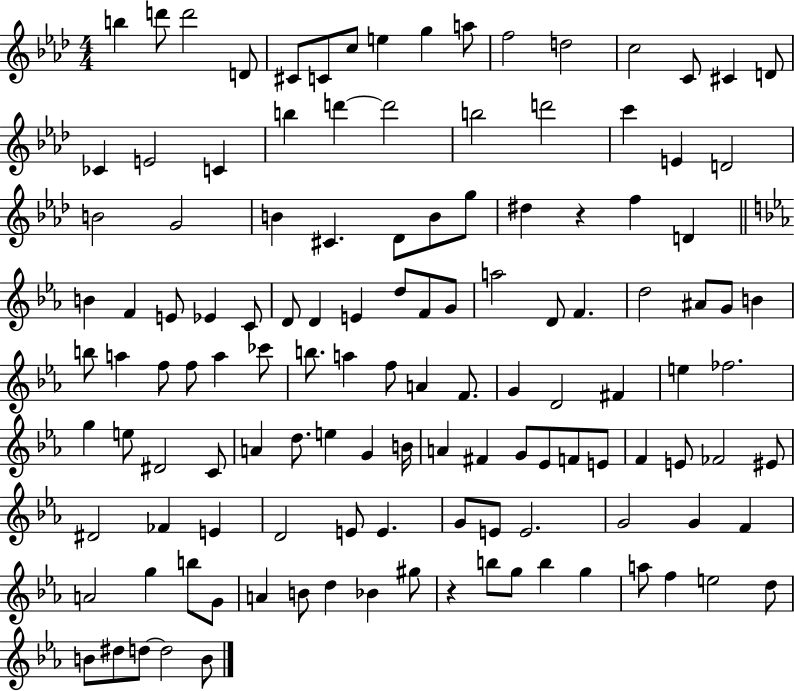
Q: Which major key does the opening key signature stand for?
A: Ab major